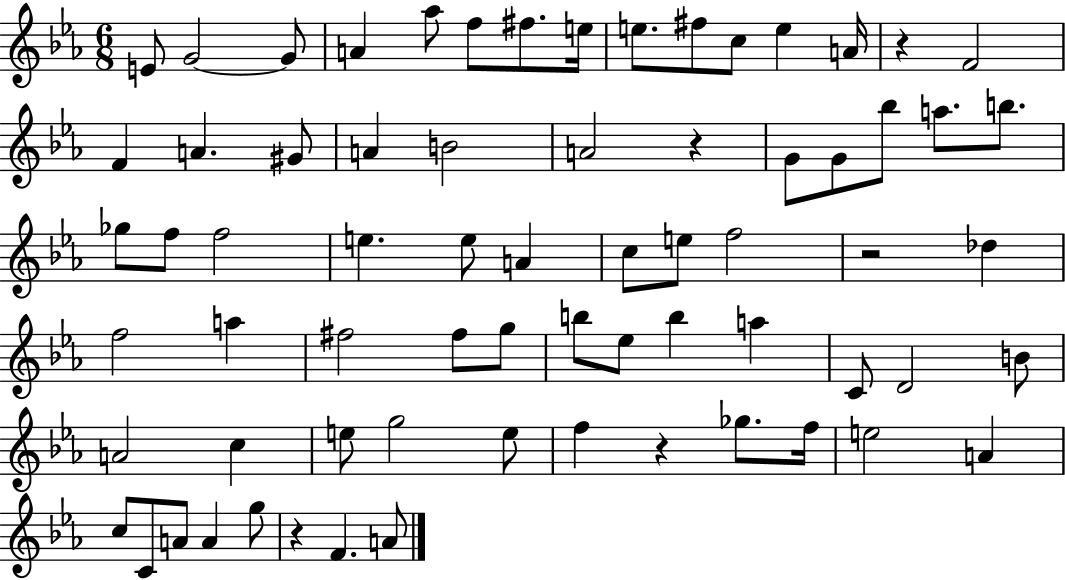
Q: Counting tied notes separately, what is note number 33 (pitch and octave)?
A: E5